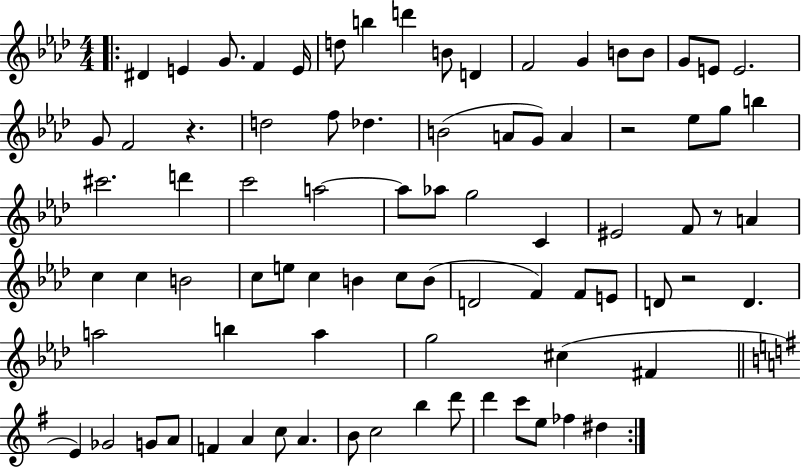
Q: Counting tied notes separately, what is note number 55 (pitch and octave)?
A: D4